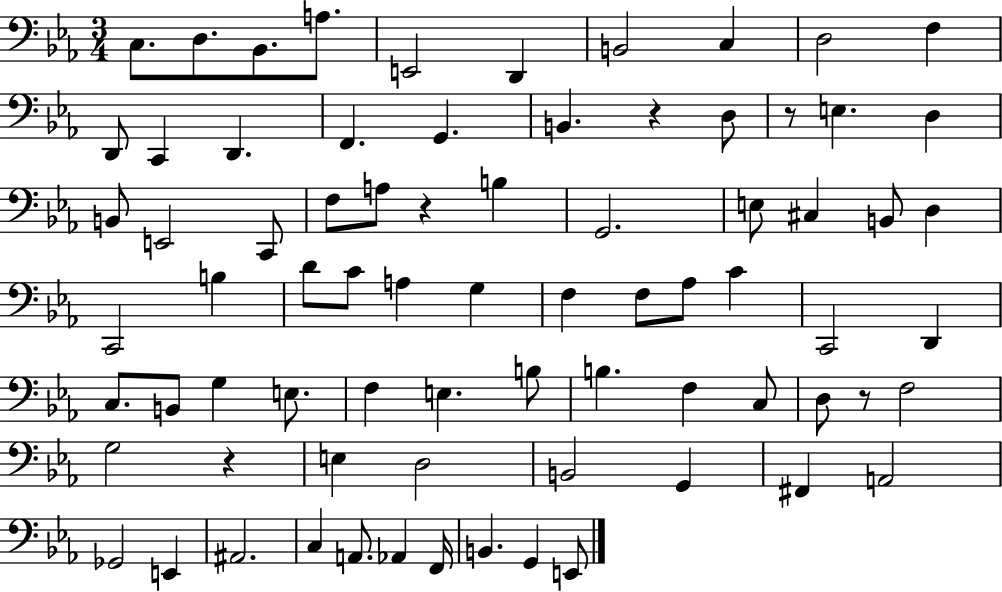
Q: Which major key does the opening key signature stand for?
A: Eb major